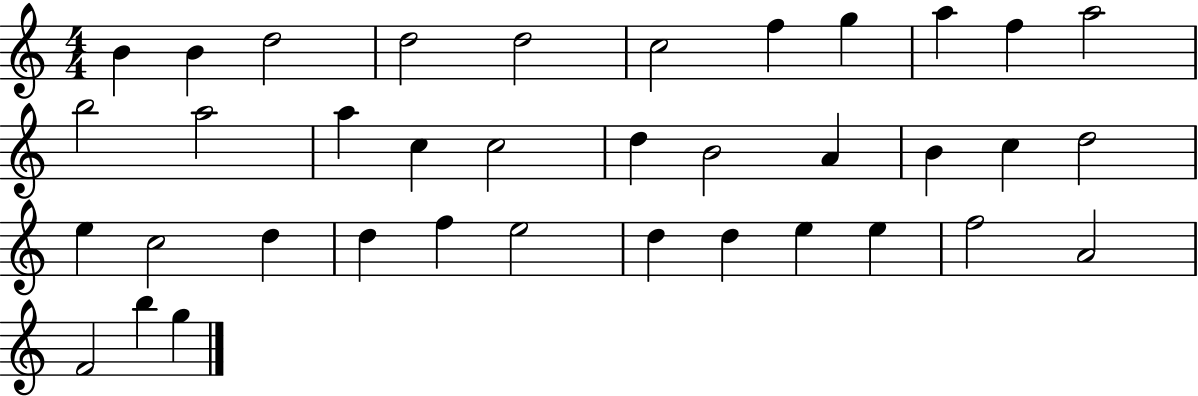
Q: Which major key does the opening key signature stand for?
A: C major